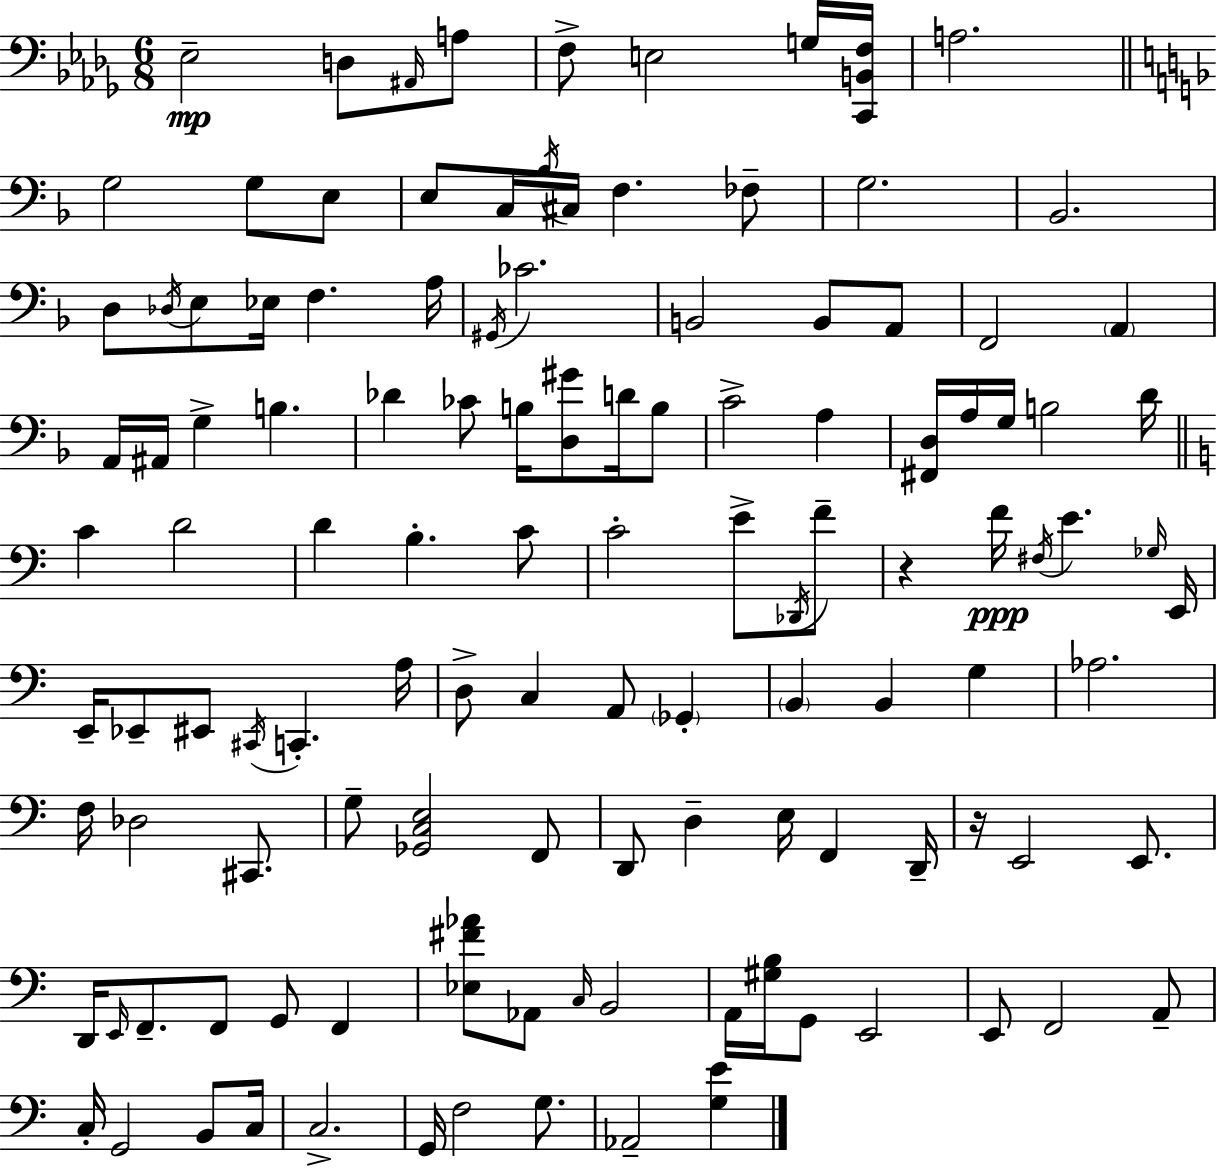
{
  \clef bass
  \numericTimeSignature
  \time 6/8
  \key bes \minor
  ees2--\mp d8 \grace { ais,16 } a8 | f8-> e2 g16 <c, b, f>16 | a2. | \bar "||" \break \key f \major g2 g8 e8 | e8 c16 \acciaccatura { bes16 } cis16 f4. fes8-- | g2. | bes,2. | \break d8 \acciaccatura { des16 } e8 ees16 f4. a16 | \acciaccatura { gis,16 } ces'2. | b,2 b,8 a,8 | f,2 \parenthesize a,4 | \break a,16 ais,16 g4-> b4. | des'4 ces'8 b16 <d gis'>8 d'16 b8 | c'2-> a4 | <fis, d>16 a16 g16 b2 d'16 | \break \bar "||" \break \key a \minor c'4 d'2 | d'4 b4.-. c'8 | c'2-. e'8-> \acciaccatura { des,16 } f'8-- | r4 f'16\ppp \acciaccatura { fis16 } e'4. \grace { ges16 } e,16 | \break e,16-- ees,8-- eis,8 \acciaccatura { cis,16 } c,4.-. a16 | d8-> c4 a,8 \parenthesize ges,4-. | \parenthesize b,4 b,4 g4 | aes2. | \break f16 des2 cis,8. | g8-- <ges, c e>2 f,8 | d,8 d4-- e16 f,4 d,16-- | r16 e,2 e,8. | \break d,16 \grace { e,16 } f,8.-- f,8 g,8 f,4 | <ees fis' aes'>8 aes,8 \grace { c16 } b,2 | a,16 <gis b>16 g,8 e,2 | e,8 f,2 a,8-- | \break c16-. g,2 b,8 c16 | c2.-> | g,16 f2 g8. | aes,2-- <g e'>4 | \break \bar "|."
}